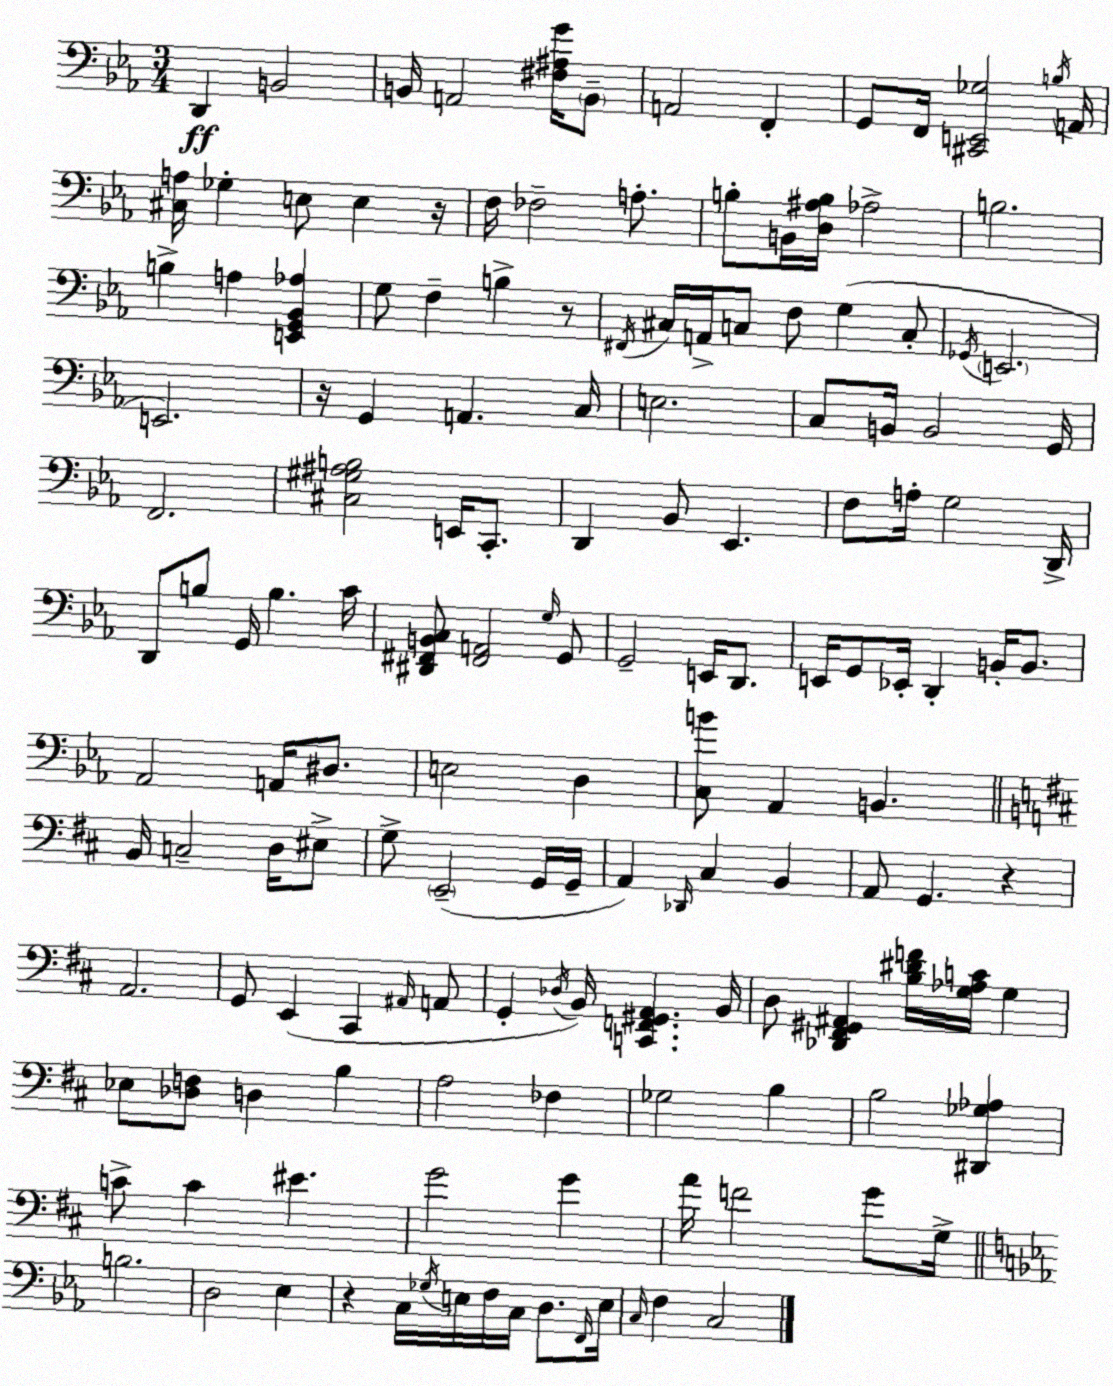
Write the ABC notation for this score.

X:1
T:
M:3/4
L:1/8
K:Cm clef=bass
!ff!D,,2 =B,,4 | =B,,/2 =A,,4 [^F,^A,G]/2 !tenuto!=B,, | =A,,4 .F,,2 | G,, F,,/2 [^C,,=E,,_G,]4 {/=B,/2} =A,,/2 |
[^C,=A,]/2 ._G,2 =E, =E,2 z/2 | F,/2 !tenuto!_F,4 .=A,3/2 | .=B, =B,,/2 [D,^A,=B,]/2 !accent!_A,4 | =B,6 |
!accent!=B,2 =A,2 [=E,,G,,_B,,_A,]2 | G, !tenuto!F,2 !accent!=B,2 z | {/^F,,/2} ^C,/2 !accent!=A,,/2 =C, =F, (G,2 .=C, | {/_G,,/2} =E,,6 |
=E,,6) | z/2 G,,2 =A,,3 C,/2 | =E,6 | C, =B,,/2 =B,,4 G,,/2 |
F,,6 | [^C,^G,^A,=B,]4 =E,,/2 .=C,,3/2 | D,,2 B,, E,,3 | F, .=A,/2 G,4 !accent!D,,/2 |
D,, =B, G,,/2 =B,3 C/2 | [^D,,^F,,=B,,C,] [^F,,=A,,]4 {G,/2} G,, | !tenuto!G,,4 =E,,/2 D,,3/2 | =E,,/2 G,, ._E,,/2 .D,,2 .=B,,/2 =B,,3/2 |
A,,4 =A,,/2 ^D,3/2 | =E,4 D,2 | [C,=B] A,,2 =B,,3 ||
K:Bm clef=bass
B,,/2 !tenuto!=C,4 D,/2 !accent!^E, | !accent!G, (!tenuto!E,,4 G,,/2 !tenuto!G,,/2 | A,,2) {_D,,/2} C,2 B,,2 | A,, G,,3 z2 |
A,,6 | G,, (E,,2 C,,2 {^A,,/2} =A,, | .G,,2 {/_D,/2} B,,/2) [=C,,=F,,^G,,A,,]3 B,,/2 | D, [_D,,F,,^G,,^A,,]2 [B,^D=F]/2 [=G,_A,=C]/2 =G,2 |
_E, [_D,=F,] =D,2 B,2 | A,4 _F,2 | _G,4 B,2 | B,4 [^D,,_G,_A,]2 |
!accent!=C =C2 ^E3 | G4 G2 | A/2 =F4 G !accent!G,/2 ||
K:Eb clef=bass
=B,6 | D,4 E,2 | z2 C,/2 {/_G,/2} =E,/2 F,/2 C,/2 D,3/2 {F,,/2} =E,/2 | {C,/2} F,2 C,4 |]